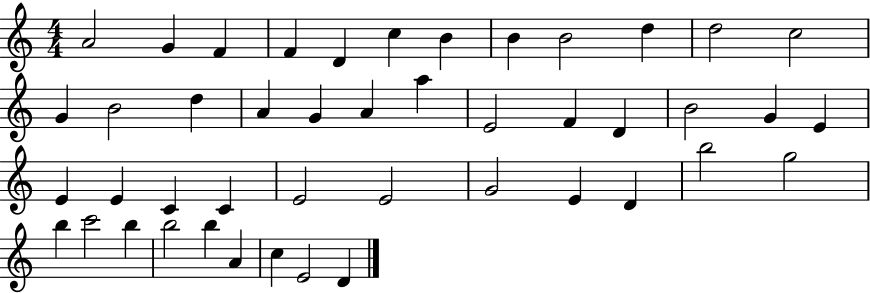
X:1
T:
M:4/4
L:1/8
K:C
A4 G2 F2 | F2 D2 c2 B2 | B2 B4 d2 | d4 c4 |
G2 B4 d2 | A2 G2 A2 a2 | E4 F2 D2 | B4 G2 E2 |
E2 E2 C2 C2 | E4 E4 | G4 E2 D2 | b4 g4 |
b2 c'4 b2 | b4 b2 A2 | c2 E4 D2 |]